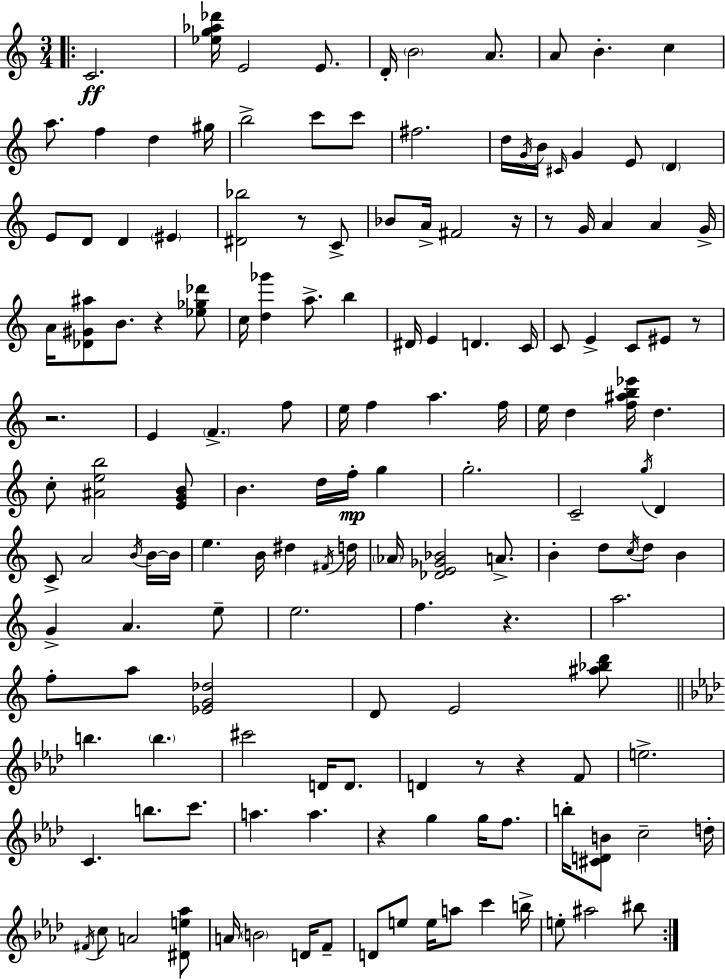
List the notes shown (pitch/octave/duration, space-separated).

C4/h. [Eb5,G5,Ab5,Db6]/s E4/h E4/e. D4/s B4/h A4/e. A4/e B4/q. C5/q A5/e. F5/q D5/q G#5/s B5/h C6/e C6/e F#5/h. D5/s {G4/s} B4/s {C#4/s} G4/q E4/e D4/q E4/e D4/e D4/q E#4/q [D#4,Bb5]/h R/e C4/e Bb4/e A4/s F#4/h R/s R/e G4/s A4/q A4/q G4/s A4/s [Db4,G#4,A#5]/e B4/e. R/q [Eb5,Gb5,Db6]/e C5/s [D5,Gb6]/q A5/e. B5/q D#4/s E4/q D4/q. C4/s C4/e E4/q C4/e E#4/e R/e R/h. E4/q F4/q. F5/e E5/s F5/q A5/q. F5/s E5/s D5/q [F5,A#5,B5,Eb6]/s D5/q. C5/e [A#4,E5,B5]/h [E4,G4,B4]/e B4/q. D5/s F5/s G5/q G5/h. C4/h {G5/s} D4/q C4/e A4/h {B4/s} B4/s B4/s E5/q. B4/s D#5/q {F#4/s} D5/s Ab4/s [Db4,E4,Gb4,Bb4]/h A4/e. B4/q D5/e {C5/s} D5/e B4/q G4/q A4/q. E5/e E5/h. F5/q. R/q. A5/h. F5/e A5/e [Eb4,G4,Db5]/h D4/e E4/h [A#5,Bb5,D6]/e B5/q. B5/q. C#6/h D4/s D4/e. D4/q R/e R/q F4/e E5/h. C4/q. B5/e. C6/e. A5/q. A5/q. R/q G5/q G5/s F5/e. B5/s [C#4,D4,B4]/e C5/h D5/s {F#4/s} C5/e A4/h [D#4,E5,Ab5]/e A4/s B4/h D4/s F4/e D4/e E5/e E5/s A5/e C6/q B5/s E5/e A#5/h B#5/e